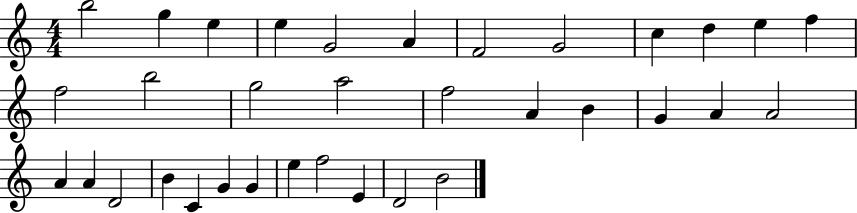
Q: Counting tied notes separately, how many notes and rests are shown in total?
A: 34